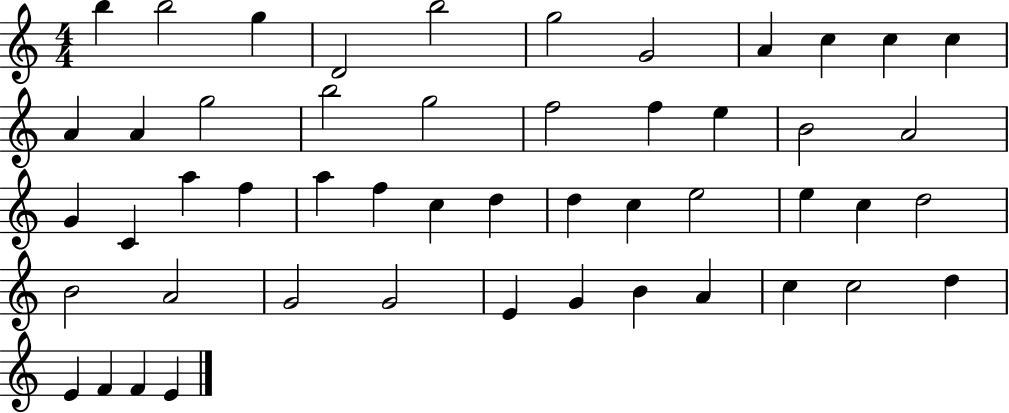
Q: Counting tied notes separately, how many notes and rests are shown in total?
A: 50